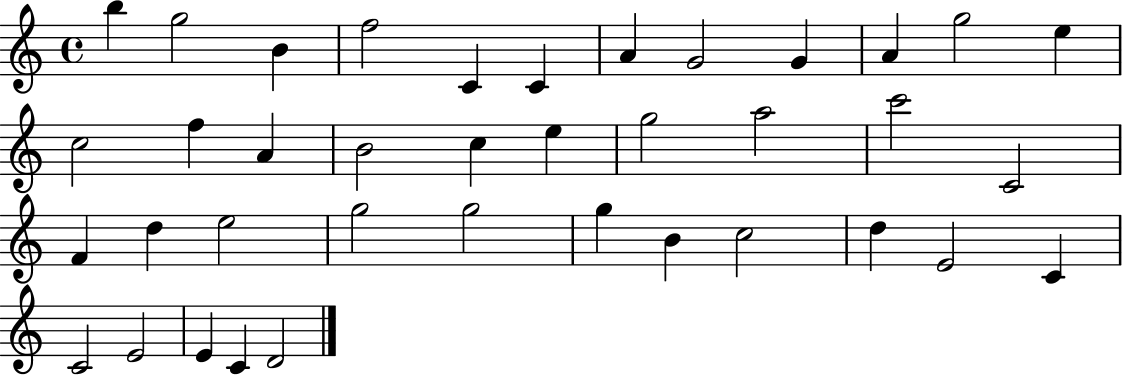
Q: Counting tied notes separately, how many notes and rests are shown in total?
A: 38